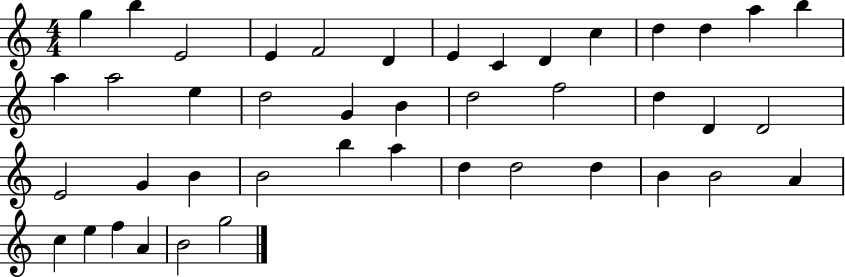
G5/q B5/q E4/h E4/q F4/h D4/q E4/q C4/q D4/q C5/q D5/q D5/q A5/q B5/q A5/q A5/h E5/q D5/h G4/q B4/q D5/h F5/h D5/q D4/q D4/h E4/h G4/q B4/q B4/h B5/q A5/q D5/q D5/h D5/q B4/q B4/h A4/q C5/q E5/q F5/q A4/q B4/h G5/h